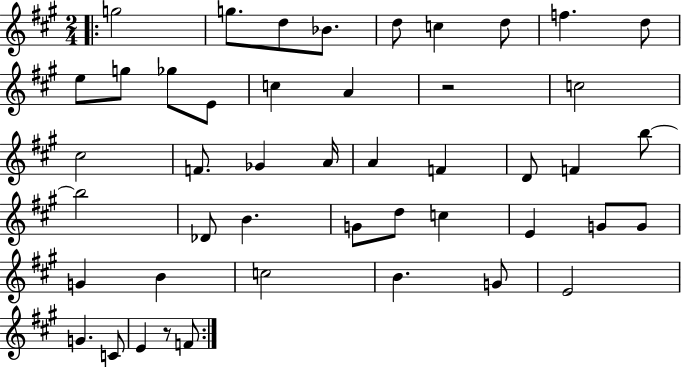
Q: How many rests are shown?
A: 2